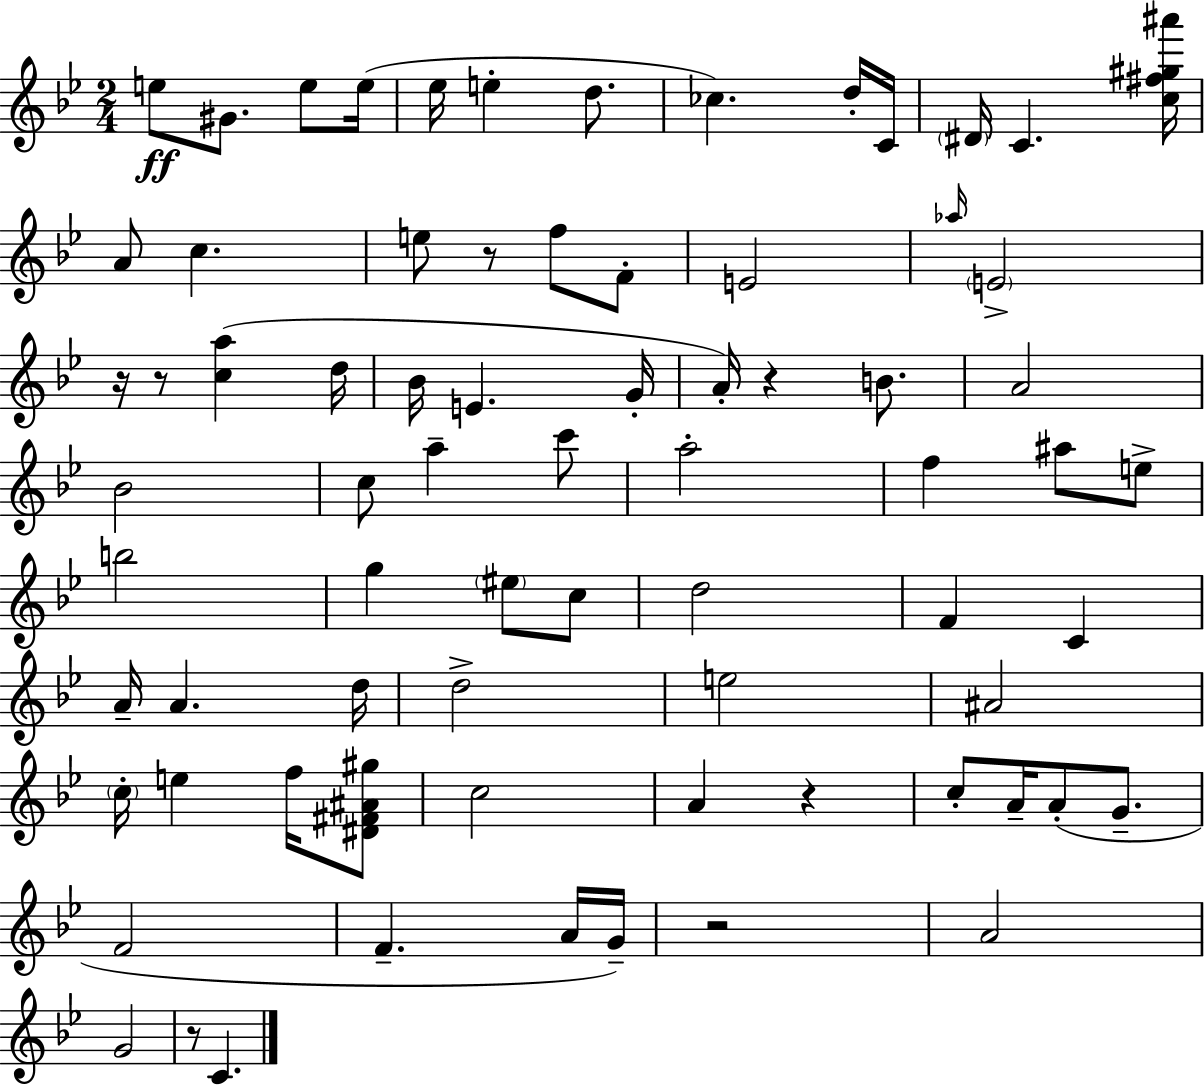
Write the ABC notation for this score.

X:1
T:
M:2/4
L:1/8
K:Bb
!ff!=e ^G3/2 =e (=e/2 | e/2 .=e2 d3/2 | _c3) .d/2 =C/2 | ^D/2 C3 [c^f^g^a']/2 |
A c3 | =e z f .F | =E4 | {_a/2} !accent!=E4 |
z/2 z ([ca]2 d/2 | B/2 =E3 .G/2 | .A/2) z2 =B3/2 | A4 |
B4 | c !tenuto!a2 c' | .a4 | f2 ^a !accent!=e |
=b4 | g2 ^e c | d4 | F2 C2 |
!tenuto!A/2 A3 d/2 | !accent!d4 | =e4 | ^A4 |
.c/2 =e2 f/2 [^D^F^A^g] | c4 | A2 z2 | .c !tenuto!A/2 (.A !tenuto!G3/2 |
F4 | !tenuto!F3 A/2 !tenuto!G/2) | z4 | A4 |
G4 | z C3 |]